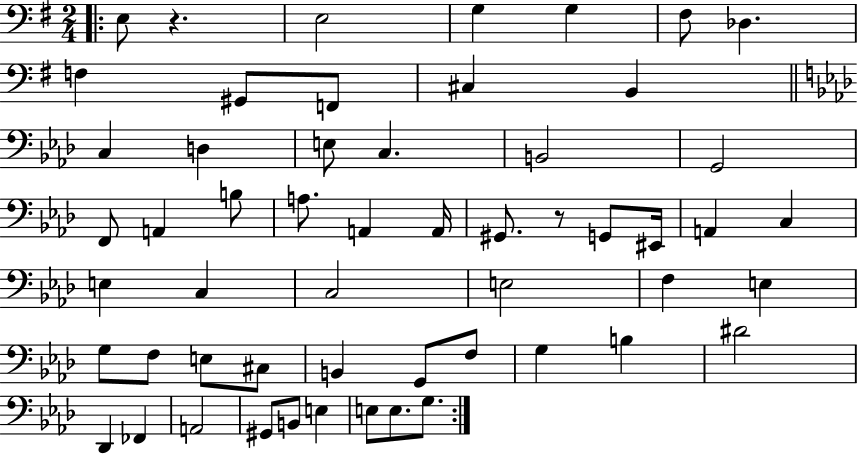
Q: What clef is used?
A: bass